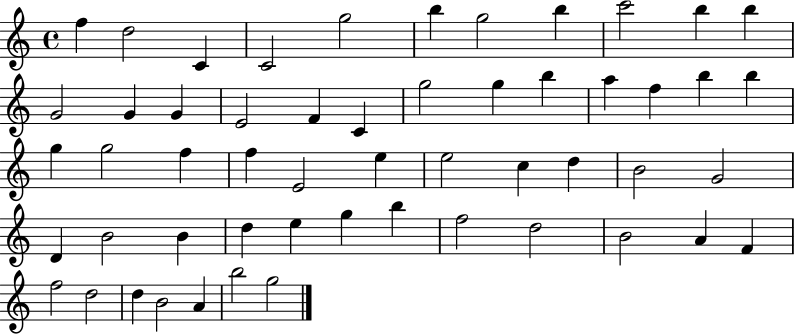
{
  \clef treble
  \time 4/4
  \defaultTimeSignature
  \key c \major
  f''4 d''2 c'4 | c'2 g''2 | b''4 g''2 b''4 | c'''2 b''4 b''4 | \break g'2 g'4 g'4 | e'2 f'4 c'4 | g''2 g''4 b''4 | a''4 f''4 b''4 b''4 | \break g''4 g''2 f''4 | f''4 e'2 e''4 | e''2 c''4 d''4 | b'2 g'2 | \break d'4 b'2 b'4 | d''4 e''4 g''4 b''4 | f''2 d''2 | b'2 a'4 f'4 | \break f''2 d''2 | d''4 b'2 a'4 | b''2 g''2 | \bar "|."
}